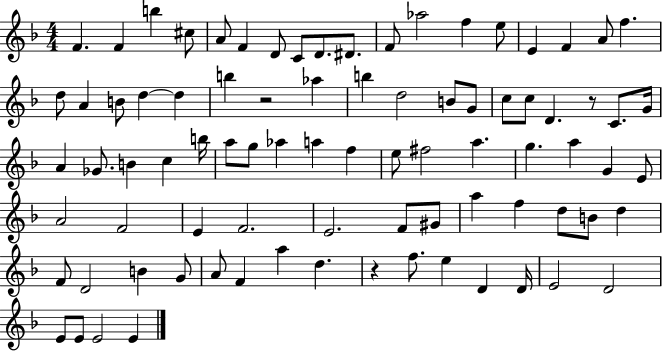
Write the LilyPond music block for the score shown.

{
  \clef treble
  \numericTimeSignature
  \time 4/4
  \key f \major
  f'4. f'4 b''4 cis''8 | a'8 f'4 d'8 c'8 d'8. dis'8. | f'8 aes''2 f''4 e''8 | e'4 f'4 a'8 f''4. | \break d''8 a'4 b'8 d''4~ d''4 | b''4 r2 aes''4 | b''4 d''2 b'8 g'8 | c''8 c''8 d'4. r8 c'8. g'16 | \break a'4 ges'8. b'4 c''4 b''16 | a''8 g''8 aes''4 a''4 f''4 | e''8 fis''2 a''4. | g''4. a''4 g'4 e'8 | \break a'2 f'2 | e'4 f'2. | e'2. f'8 gis'8 | a''4 f''4 d''8 b'8 d''4 | \break f'8 d'2 b'4 g'8 | a'8 f'4 a''4 d''4. | r4 f''8. e''4 d'4 d'16 | e'2 d'2 | \break e'8 e'8 e'2 e'4 | \bar "|."
}